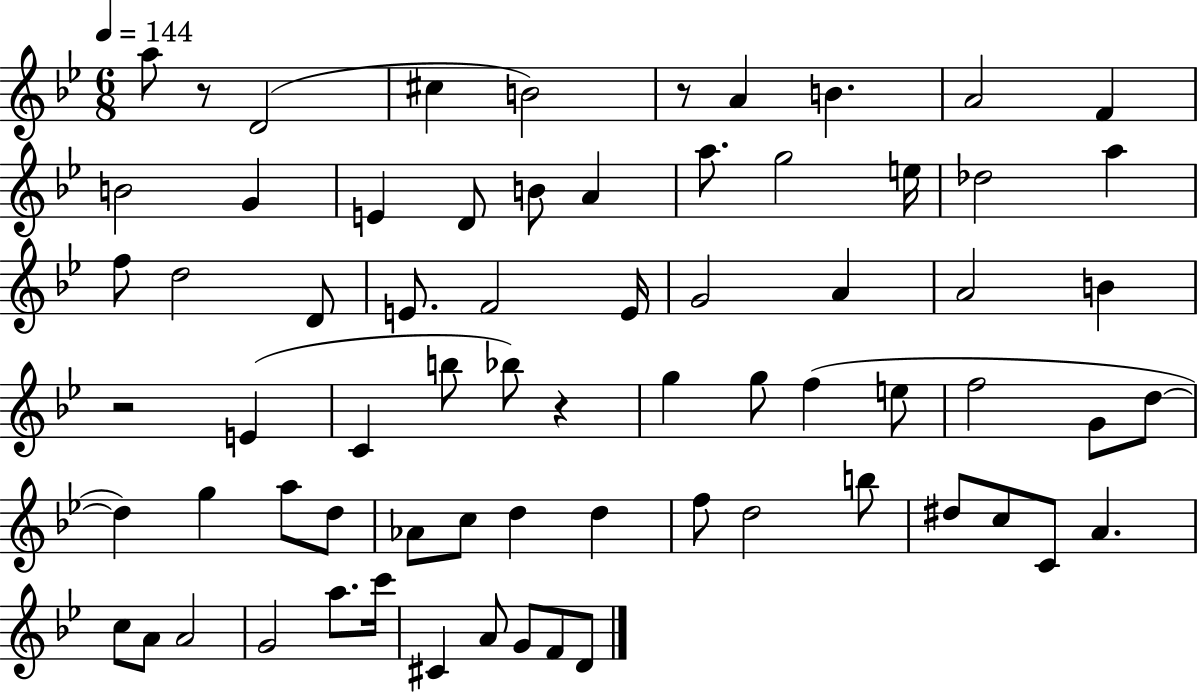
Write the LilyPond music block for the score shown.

{
  \clef treble
  \numericTimeSignature
  \time 6/8
  \key bes \major
  \tempo 4 = 144
  a''8 r8 d'2( | cis''4 b'2) | r8 a'4 b'4. | a'2 f'4 | \break b'2 g'4 | e'4 d'8 b'8 a'4 | a''8. g''2 e''16 | des''2 a''4 | \break f''8 d''2 d'8 | e'8. f'2 e'16 | g'2 a'4 | a'2 b'4 | \break r2 e'4( | c'4 b''8 bes''8) r4 | g''4 g''8 f''4( e''8 | f''2 g'8 d''8~ | \break d''4) g''4 a''8 d''8 | aes'8 c''8 d''4 d''4 | f''8 d''2 b''8 | dis''8 c''8 c'8 a'4. | \break c''8 a'8 a'2 | g'2 a''8. c'''16 | cis'4 a'8 g'8 f'8 d'8 | \bar "|."
}